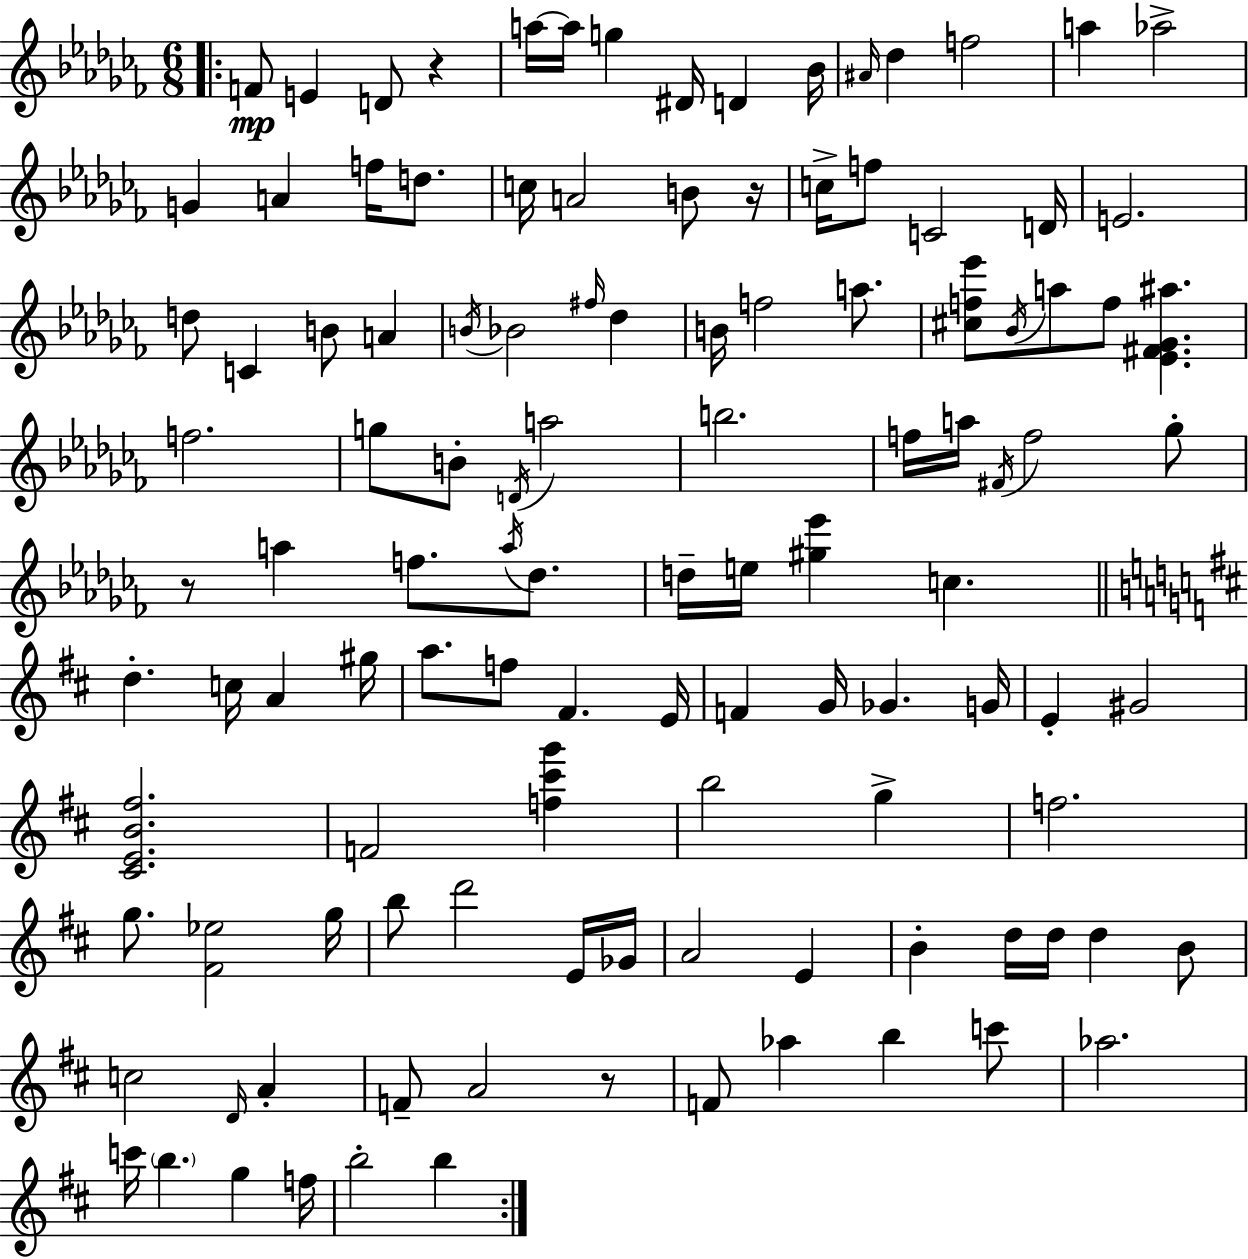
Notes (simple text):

F4/e E4/q D4/e R/q A5/s A5/s G5/q D#4/s D4/q Bb4/s {A#4/s} Db5/q F5/h A5/q Ab5/h G4/q A4/q F5/s D5/e. C5/s A4/h B4/e R/s C5/s F5/e C4/h D4/s E4/h. D5/e C4/q B4/e A4/q {B4/s} Bb4/h {F#5/s} Db5/q B4/s F5/h A5/e. [C#5,F5,Eb6]/e {Bb4/s} A5/e F5/e [Eb4,F#4,Gb4,A#5]/q. F5/h. G5/e B4/e {D4/s} A5/h B5/h. F5/s A5/s {F#4/s} F5/h Gb5/e R/e A5/q F5/e. {A5/s} Db5/e. D5/s E5/s [G#5,Eb6]/q C5/q. D5/q. C5/s A4/q G#5/s A5/e. F5/e F#4/q. E4/s F4/q G4/s Gb4/q. G4/s E4/q G#4/h [C#4,E4,B4,F#5]/h. F4/h [F5,C#6,G6]/q B5/h G5/q F5/h. G5/e. [F#4,Eb5]/h G5/s B5/e D6/h E4/s Gb4/s A4/h E4/q B4/q D5/s D5/s D5/q B4/e C5/h {D4/s} A4/q F4/e A4/h R/e F4/e Ab5/q B5/q C6/e Ab5/h. C6/s B5/q. G5/q F5/s B5/h B5/q